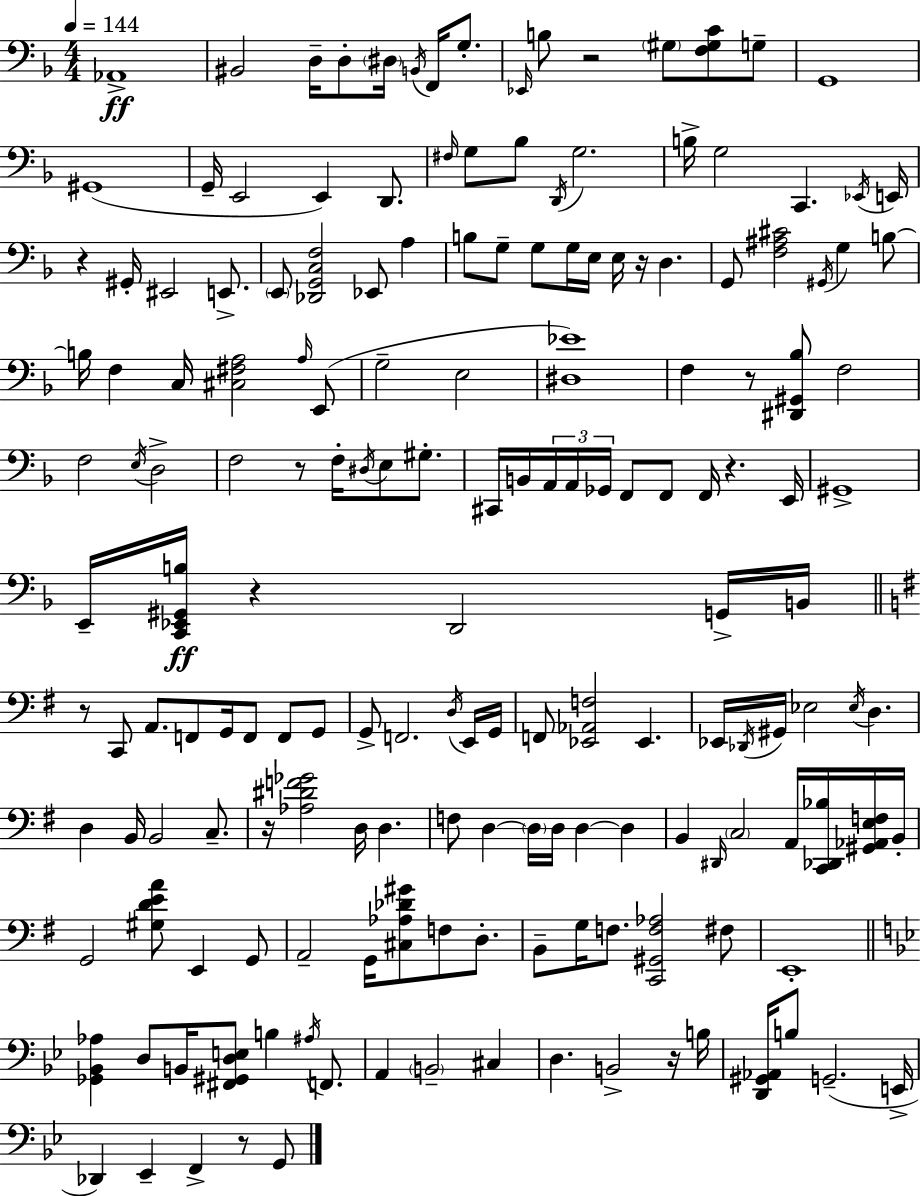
X:1
T:
M:4/4
L:1/8
Q:1/4=144
K:F clef=bass
!ff!!accent!_A,,8 | ^B,,4 !tenuto!D,/2 .D, ^D,/2 {/=B,,/2} F,,/2 .G,3/2 | {_E,,/2} =B, z4 ^G, [F,^G,C] !tenuto!=G, | G,,8 |
(^G,,8 | !tenuto!G,,/2 E,,4 E,,2) D,,3/2 | {^F,/2} G, B, {/D,,/2} G,6 | !accent!=B,/2 G,4 C,,3 {/_E,,/2} =E,,/2 |
z2 .^G,,/2 ^E,,4 !accent!=E,,3/2 | E,, [_D,,G,,C,F,]4 _E,, A,2 | =B, !tenuto!G, G, G,/2 E,/2 E,/2 z/2 D,3 | G,, [F,^A,^C]4 {/^G,,/2} =G,2 =B,- |
=B,/2 F,2 C,/2 [^C,^F,A,]4 {A,/2} (E,, | !tenuto!G,4 E,4 | [^D,_E]8) | F,2 z [^D,,^G,,B,] F,4 |
F,4 {/E,/2} !accent!D,4 | F,4 z .F,/2 {/^D,/2} E, .^G,3/2 | ^C,,/2 =B,,/2 (3A,,/2 A,,/2 _G,,/2 F,, F,, F,,/2 z3 E,,/2 | !accent!^G,,8 |
!tenuto!E,,/2 !ff![C,,_E,,^G,,=B,]/2 z2 D,,4 !accent!=G,,/2 =B,,/2 ||
K:G clef=bass
z C,, A,,3/2 =F,, G,,/2 =F,, =F,, G,, | !accent!G,, =F,,6 {/D,/2} E,,/2 G,,/2 | =F,, [_E,,_A,,=F,]4 _E,,3 | _E,,/2 {/_D,,/2} ^G,,/2 _E,4 {/_E,/2} =D,3 |
D,2 B,,/2 B,,4 !tenuto!C,3/2 | z/2 [_A,^D=F_G]4 =D,/2 =D,3 | =F, D,2- D,/2 D,/2 D,2- D,2 | B,,2 {^D,,/2} C,4 A,,/2 [C,,_D,,_B,]/2 [^G,,_A,,E,=F,]/2 .=B,,/2 |
G,,4 [^G,DEA] E,,2 =G,, | !tenuto!A,,4 G,,/2 [^C,_A,_D^G] =F, .=D,3/2 | !tenuto!B,, G,/2 =F,3/2 [C,,^G,,=F,_A,]4 ^F, | .E,,8 ||
K:Gm clef=bass
[_G,,B,,_A,]2 D, =B,,/2 [^F,,^G,,D,=E,] =B,2 {/^A,/2} =F,,3/2 | A,,2 !tenuto!=B,,4 ^C,2 | D,3 !accent!=B,,4 z/2 =B,/2 | [D,,^G,,_A,,]/2 =B, (!tenuto!=G,,6 !accent!=E,,/2 |
_D,,2) !tenuto!E,,2 !accent!F,,2 z G,, |]